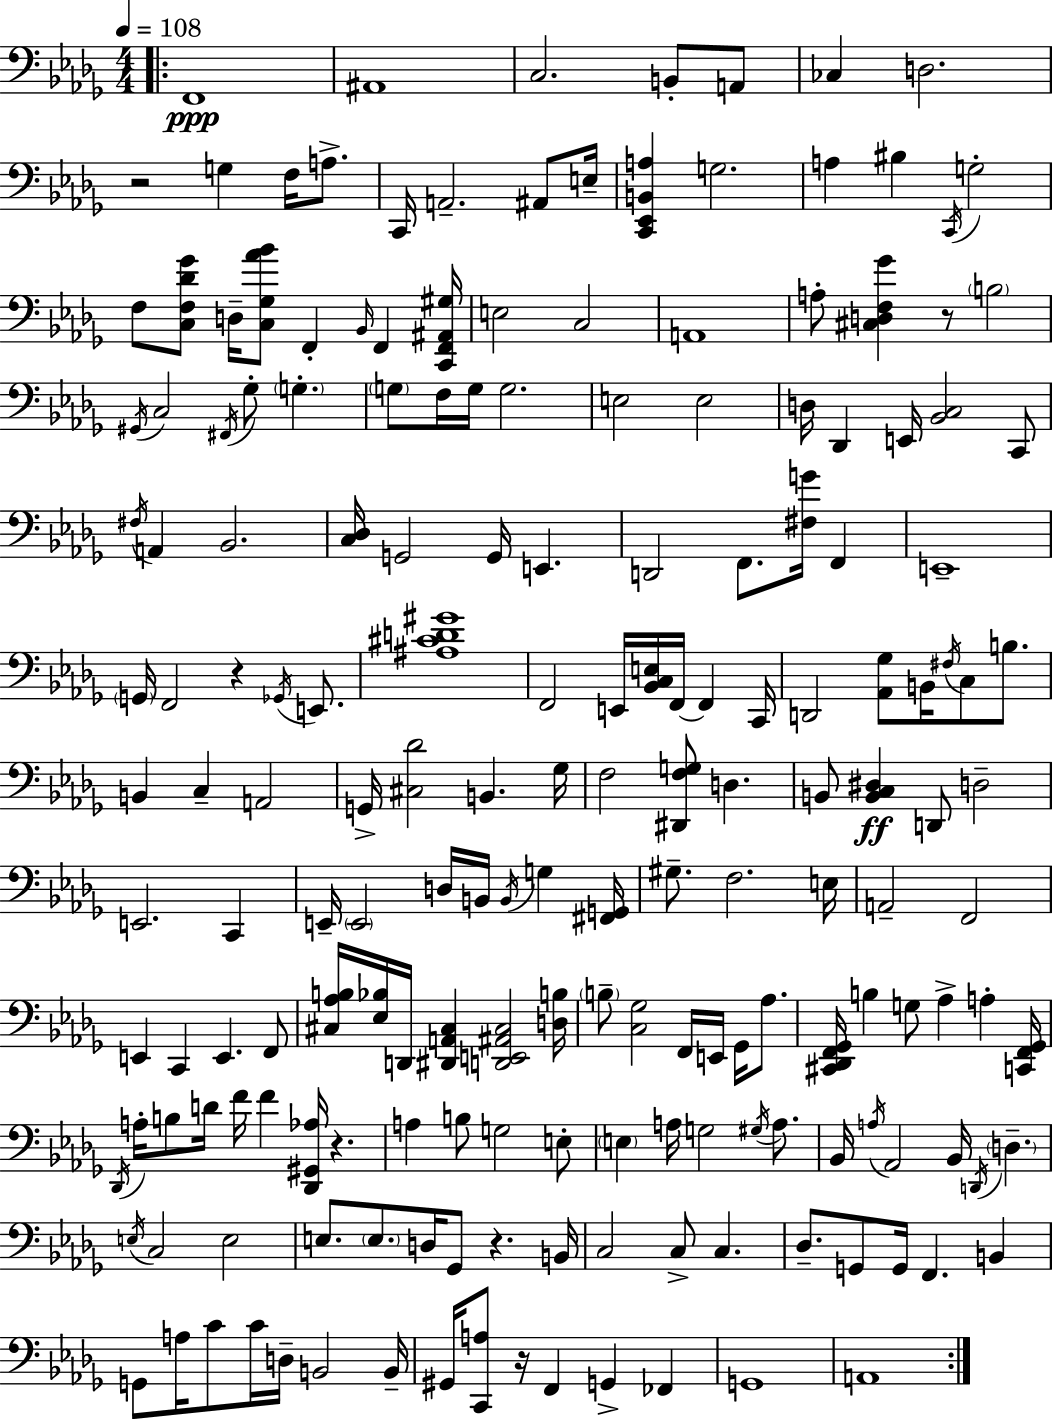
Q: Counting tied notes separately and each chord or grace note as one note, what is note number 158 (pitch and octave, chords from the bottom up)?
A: Gb2